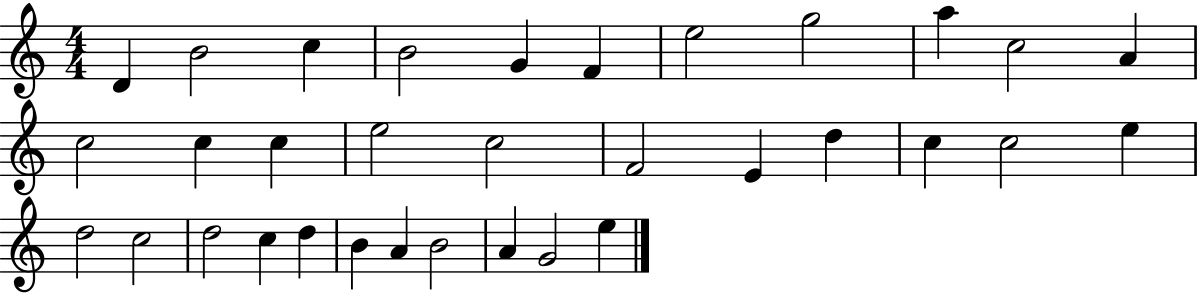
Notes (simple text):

D4/q B4/h C5/q B4/h G4/q F4/q E5/h G5/h A5/q C5/h A4/q C5/h C5/q C5/q E5/h C5/h F4/h E4/q D5/q C5/q C5/h E5/q D5/h C5/h D5/h C5/q D5/q B4/q A4/q B4/h A4/q G4/h E5/q